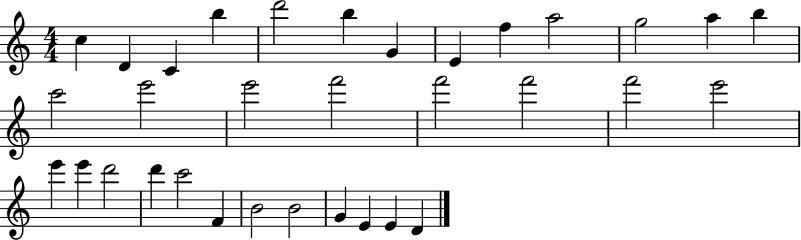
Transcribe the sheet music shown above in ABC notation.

X:1
T:
M:4/4
L:1/8
K:C
c2 D2 C2 b2 | d'4 b2 G2 | E2 f2 a4 | g4 a2 b2 |
c'4 e'4 | e'4 f'4 | f'4 f'4 | f'4 e'4 |
e'2 e'2 d'4 | d'2 c'4 F2 | B4 B4 | G2 E2 E2 D2 |]